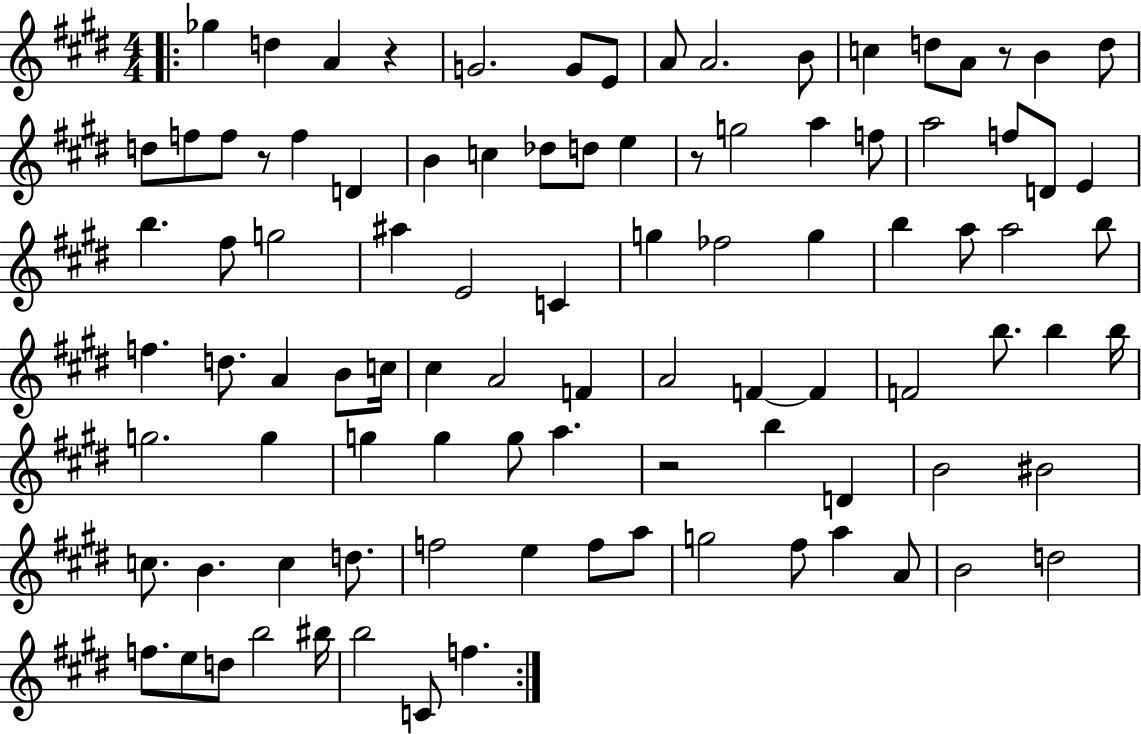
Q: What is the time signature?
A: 4/4